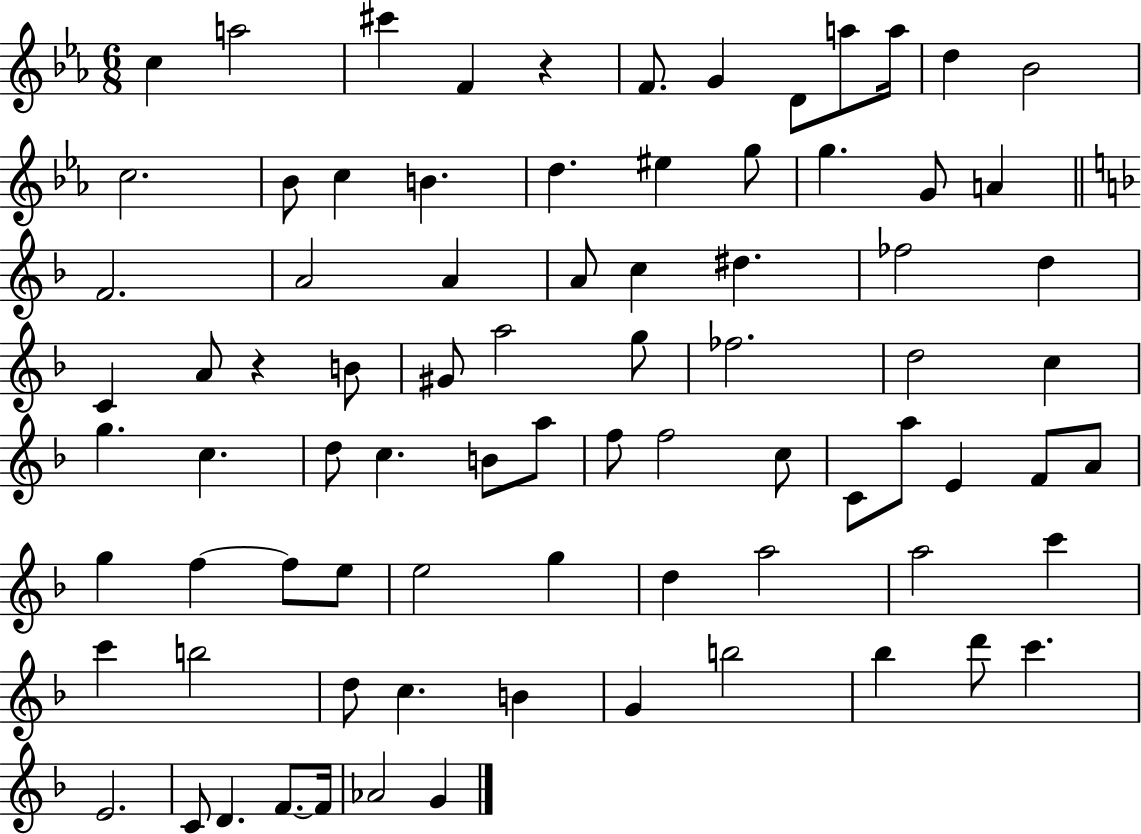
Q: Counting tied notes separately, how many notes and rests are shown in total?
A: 81